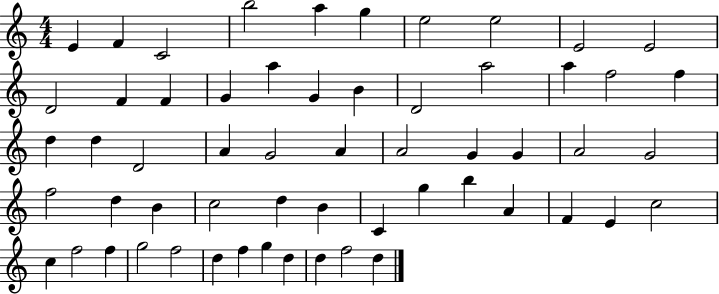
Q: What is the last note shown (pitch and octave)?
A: D5